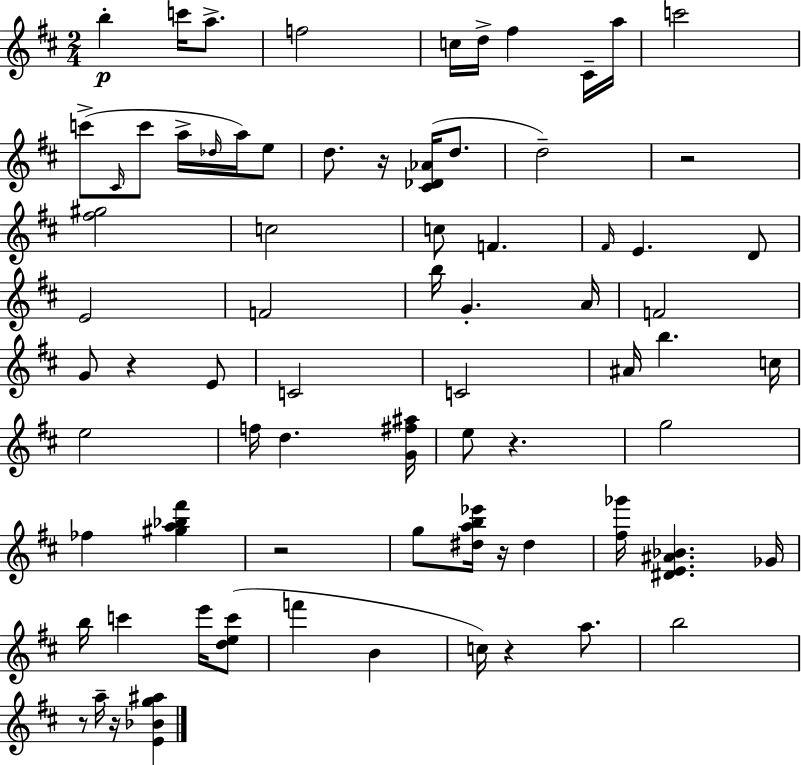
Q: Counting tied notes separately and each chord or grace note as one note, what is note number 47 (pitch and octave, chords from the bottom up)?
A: G5